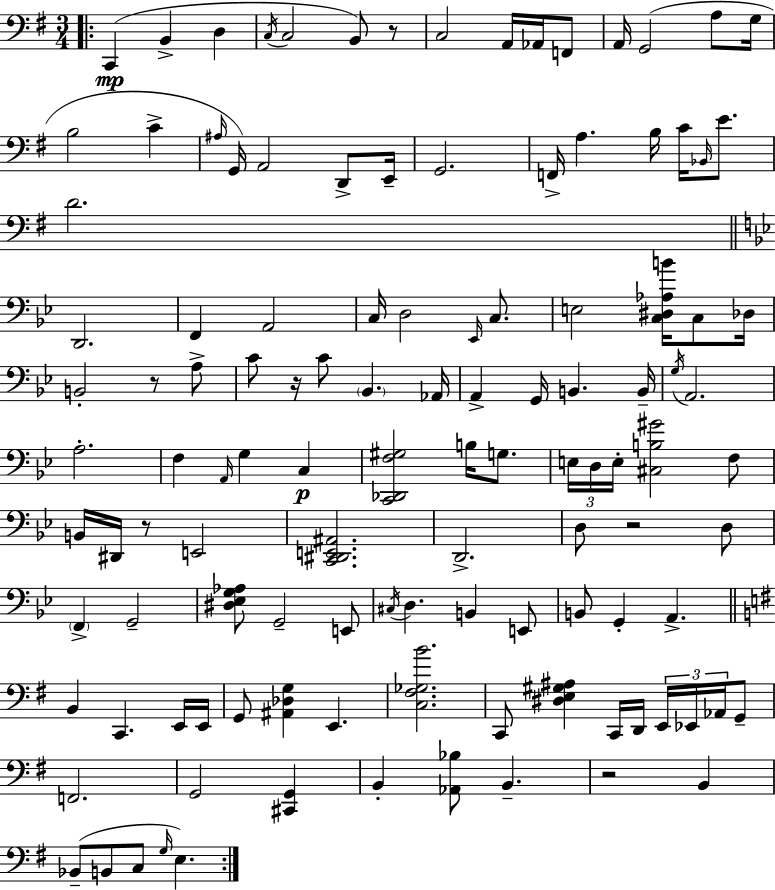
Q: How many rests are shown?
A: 6